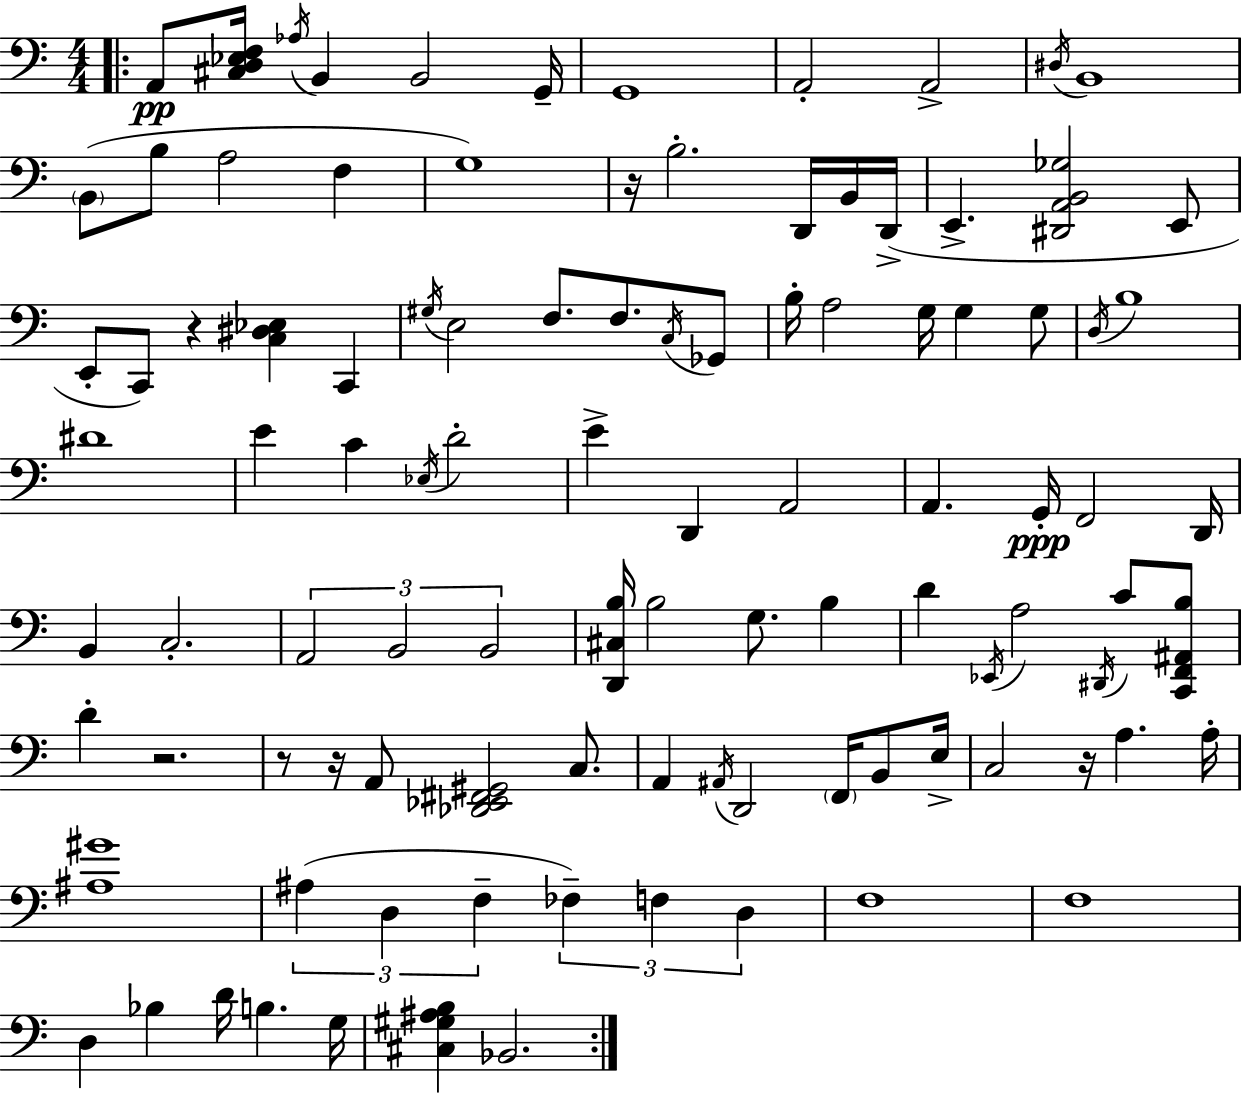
{
  \clef bass
  \numericTimeSignature
  \time 4/4
  \key a \minor
  \repeat volta 2 { \bar ".|:" a,8\pp <cis d ees f>16 \acciaccatura { aes16 } b,4 b,2 g,16-- | g,1 | a,2-. a,2-> | \acciaccatura { dis16 } b,1 | \break \parenthesize b,8( b8 a2 f4 | g1) | r16 b2.-. d,16 b,16 d,16->( | e,4.-> <dis, a, b, ges>2 e,8 | \break e,8-. c,8) r4 <c dis ees>4 c,4 | \acciaccatura { gis16 } e2 f8. f8. \acciaccatura { c16 } ges,8 | b16-. a2 g16 g4 g8 | \acciaccatura { d16 } b1 | \break dis'1 | e'4 c'4 \acciaccatura { ees16 } d'2-. | e'4-> d,4 a,2 | a,4. g,16-.\ppp f,2 d,16 | \break b,4 c2.-. | \tuplet 3/2 { a,2 b,2 b,2 } | <d, cis b>16 b2 g8. b4 | d'4 \acciaccatura { ees,16 } a2 \acciaccatura { dis,16 } c'8 <c, f, ais, b>8 | \break d'4-. r2. | r8 r16 a,8 <des, ees, fis, gis,>2 c8. | a,4 \acciaccatura { ais,16 } d,2 \parenthesize f,16 b,8 e16-> | c2 r16 a4. a16-. | \break <ais gis'>1 | \tuplet 3/2 { ais4( d4 f4-- } \tuplet 3/2 { fes4--) f4 d4 } | f1 | f1 | \break d4 bes4 d'16 b4. g16 | <cis gis ais b>4 bes,2. | }
}